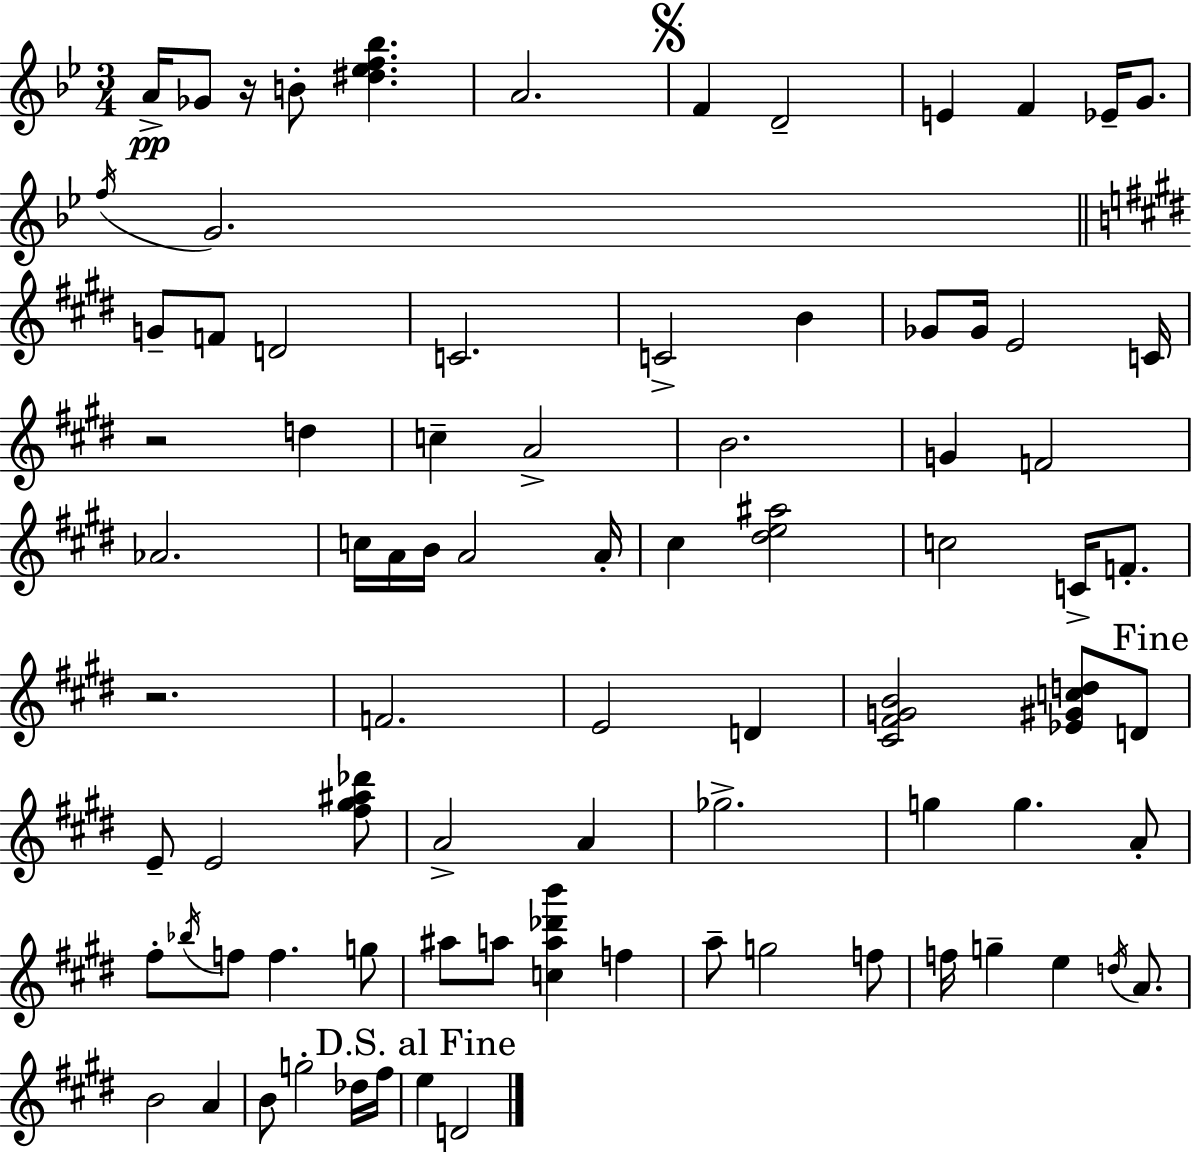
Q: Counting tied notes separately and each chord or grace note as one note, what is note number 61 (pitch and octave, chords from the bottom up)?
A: A#5